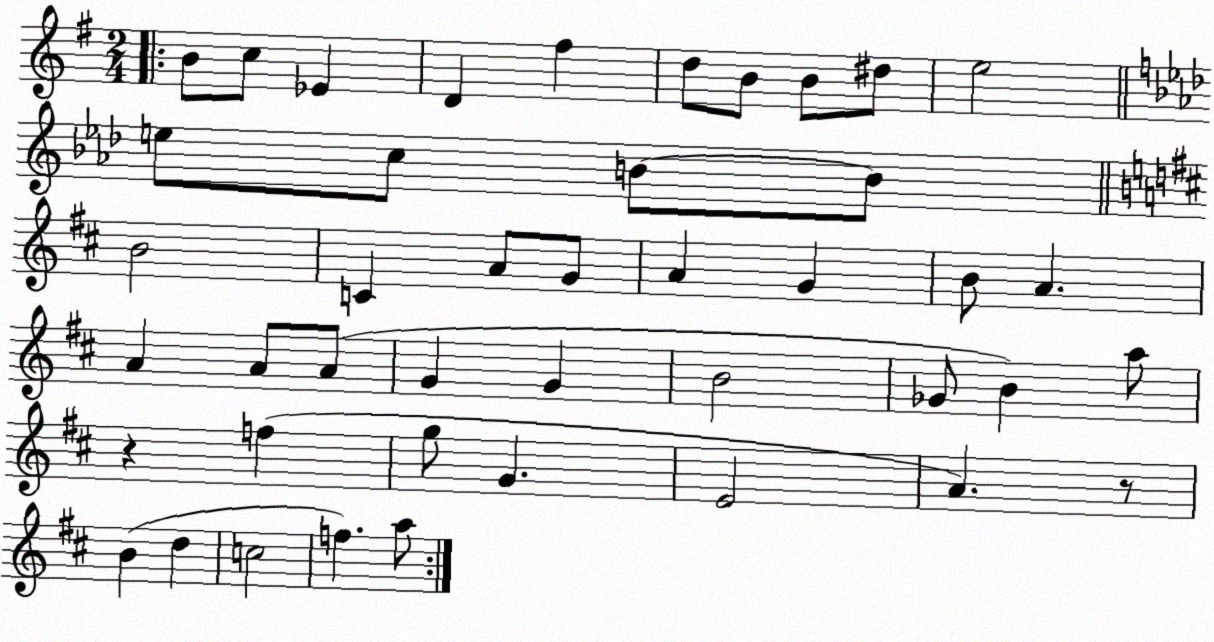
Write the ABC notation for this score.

X:1
T:
M:2/4
L:1/8
K:G
|: B c _E2 | D2 f2 | d B B ^d | e4 ||
K:Ab
=e c =B- =B ||
K:D
B4 | =C2 A G | A2 G2 | B A3 |
A2 A (A | G2 G2 | B4 | _G B2) a |
z2 (=f2 | g G3 | E4 | A3) z |
(B2 d2 | =c4 | =f3) a :|